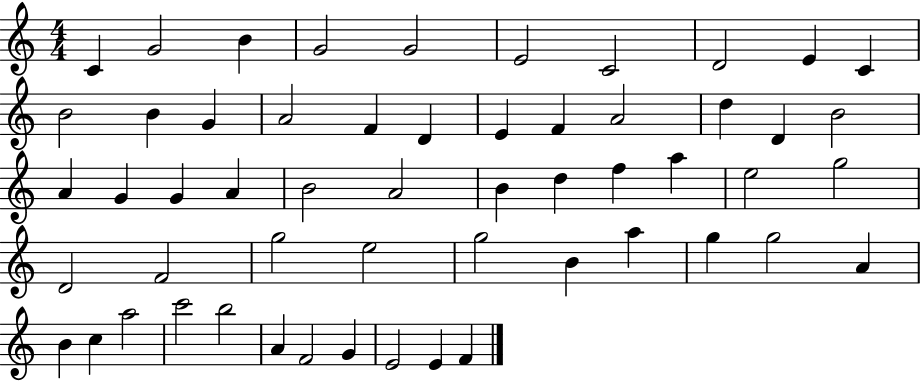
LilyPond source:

{
  \clef treble
  \numericTimeSignature
  \time 4/4
  \key c \major
  c'4 g'2 b'4 | g'2 g'2 | e'2 c'2 | d'2 e'4 c'4 | \break b'2 b'4 g'4 | a'2 f'4 d'4 | e'4 f'4 a'2 | d''4 d'4 b'2 | \break a'4 g'4 g'4 a'4 | b'2 a'2 | b'4 d''4 f''4 a''4 | e''2 g''2 | \break d'2 f'2 | g''2 e''2 | g''2 b'4 a''4 | g''4 g''2 a'4 | \break b'4 c''4 a''2 | c'''2 b''2 | a'4 f'2 g'4 | e'2 e'4 f'4 | \break \bar "|."
}